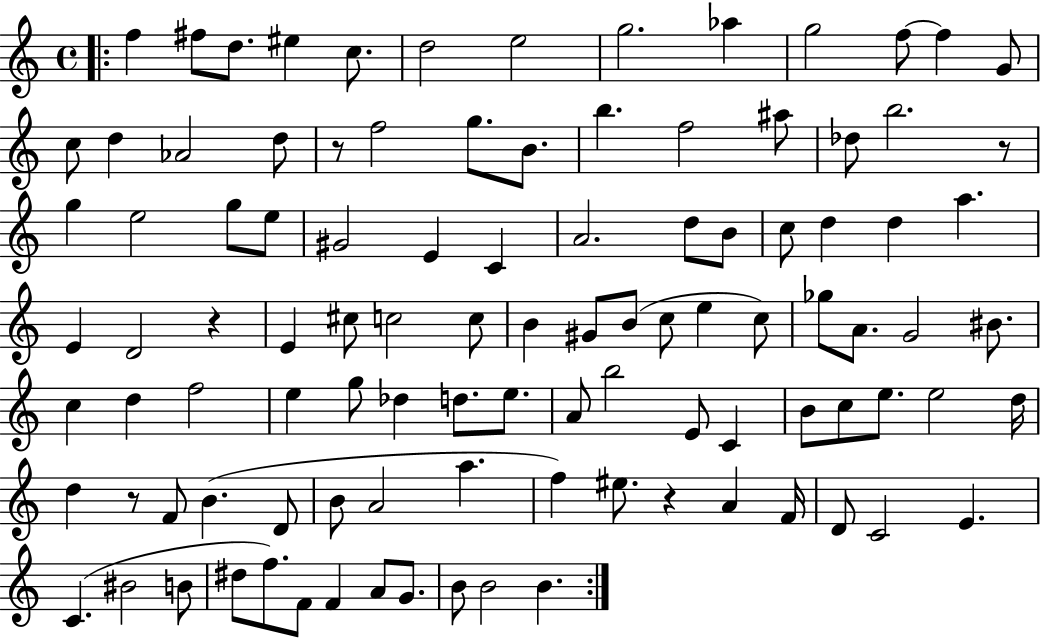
F5/q F#5/e D5/e. E#5/q C5/e. D5/h E5/h G5/h. Ab5/q G5/h F5/e F5/q G4/e C5/e D5/q Ab4/h D5/e R/e F5/h G5/e. B4/e. B5/q. F5/h A#5/e Db5/e B5/h. R/e G5/q E5/h G5/e E5/e G#4/h E4/q C4/q A4/h. D5/e B4/e C5/e D5/q D5/q A5/q. E4/q D4/h R/q E4/q C#5/e C5/h C5/e B4/q G#4/e B4/e C5/e E5/q C5/e Gb5/e A4/e. G4/h B#4/e. C5/q D5/q F5/h E5/q G5/e Db5/q D5/e. E5/e. A4/e B5/h E4/e C4/q B4/e C5/e E5/e. E5/h D5/s D5/q R/e F4/e B4/q. D4/e B4/e A4/h A5/q. F5/q E#5/e. R/q A4/q F4/s D4/e C4/h E4/q. C4/q. B#4/h B4/e D#5/e F5/e. F4/e F4/q A4/e G4/e. B4/e B4/h B4/q.